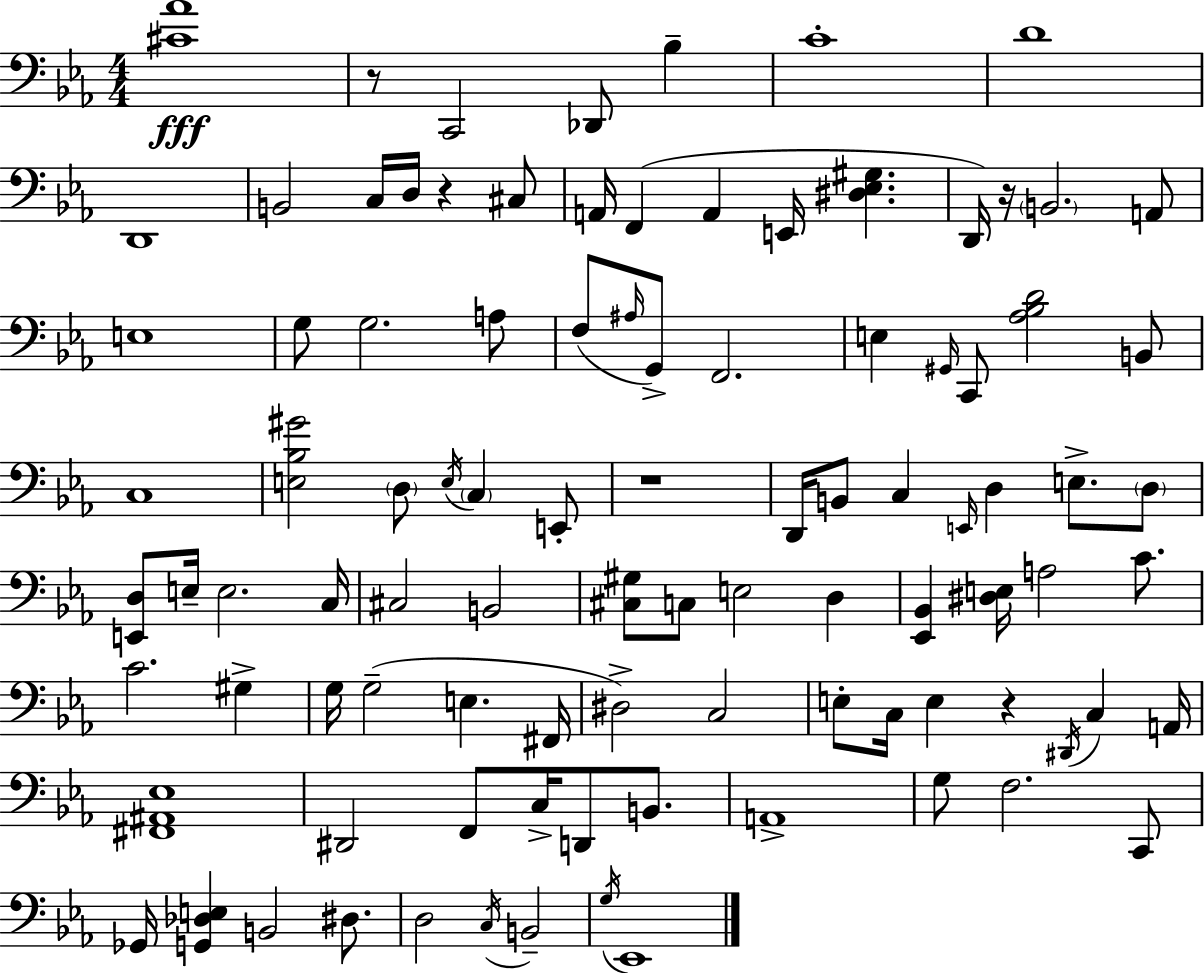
[C#4,Ab4]/w R/e C2/h Db2/e Bb3/q C4/w D4/w D2/w B2/h C3/s D3/s R/q C#3/e A2/s F2/q A2/q E2/s [D#3,Eb3,G#3]/q. D2/s R/s B2/h. A2/e E3/w G3/e G3/h. A3/e F3/e {A#3/s} G2/e F2/h. E3/q {G#2/s} C2/e [Ab3,Bb3,D4]/h B2/e C3/w [E3,Bb3,G#4]/h D3/e {E3/s} C3/q E2/e R/w D2/s B2/e C3/q {E2/s} D3/q E3/e. D3/e [E2,D3]/e E3/s E3/h. C3/s C#3/h B2/h [C#3,G#3]/e C3/e E3/h D3/q [Eb2,Bb2]/q [D#3,E3]/s A3/h C4/e. C4/h. G#3/q G3/s G3/h E3/q. F#2/s D#3/h C3/h E3/e C3/s E3/q R/q {D#2/s} C3/q A2/s [F#2,A#2,Eb3]/w D#2/h F2/e C3/s D2/e B2/e. A2/w G3/e F3/h. C2/e Gb2/s [G2,Db3,E3]/q B2/h D#3/e. D3/h {C3/s} B2/h {G3/s} Eb2/w